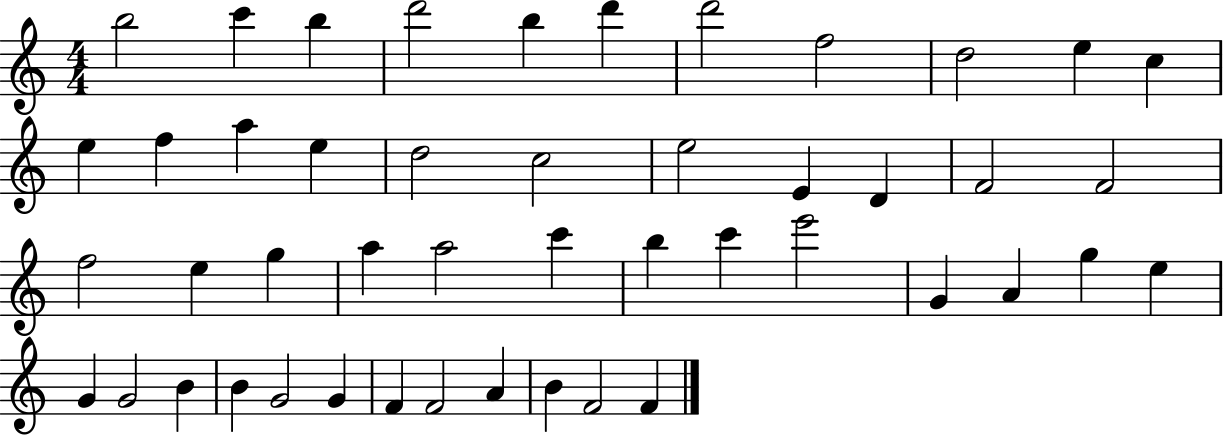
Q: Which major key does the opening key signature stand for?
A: C major